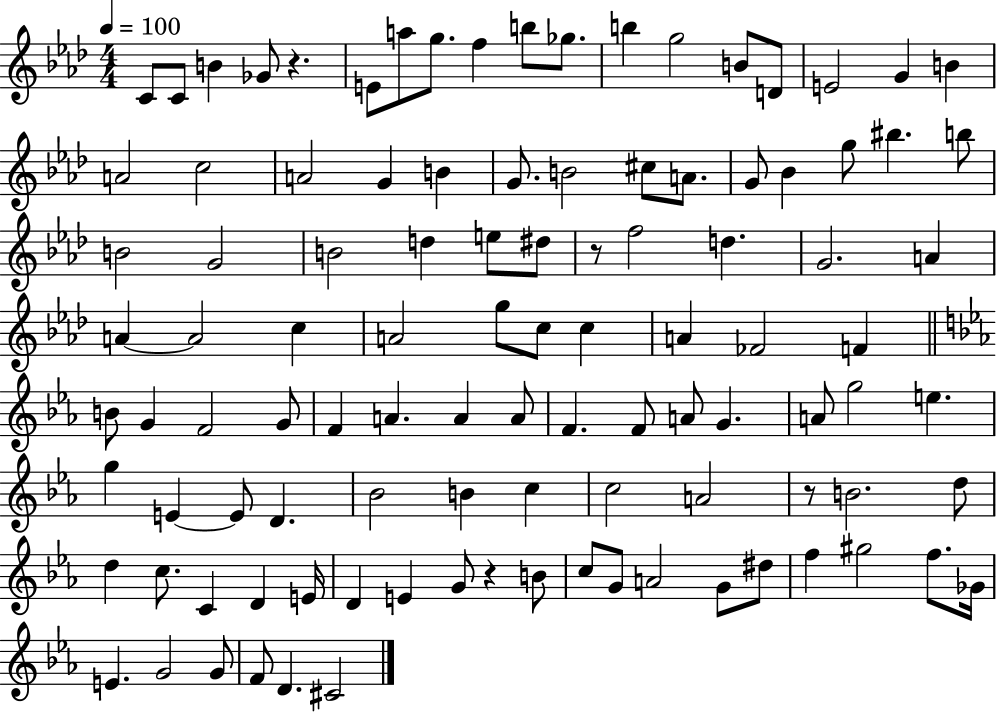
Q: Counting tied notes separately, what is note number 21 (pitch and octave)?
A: G4